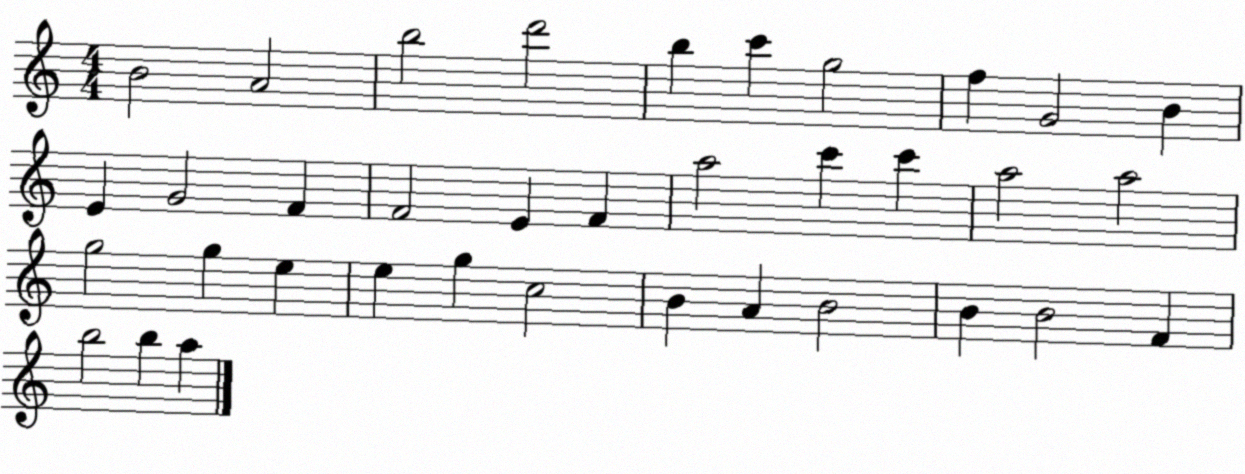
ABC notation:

X:1
T:
M:4/4
L:1/8
K:C
B4 A4 | b4 d'4 | b2 c'2 g4 | f2 G4 B2 |
E2 G4 F2 | F4 E2 F2 | a4 c'2 c'2 | a4 a4 |
g4 g2 e2 | e2 g2 c4 | B2 A2 B4 | B2 B4 F2 |
b4 b2 a2 |]